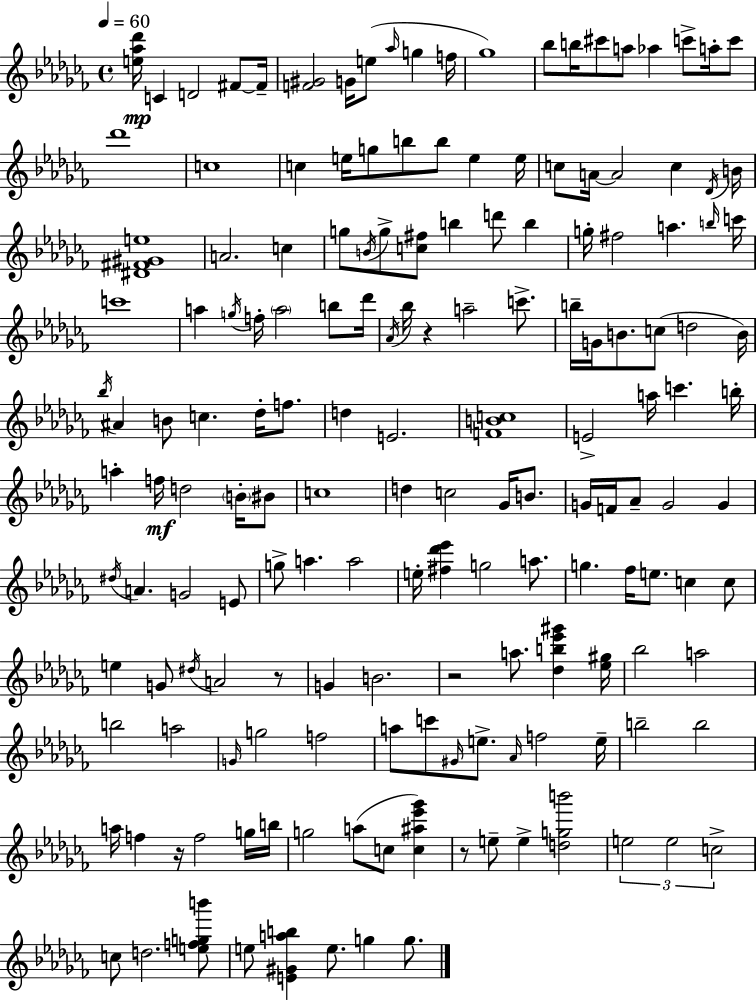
[E5,Ab5,Db6]/s C4/q D4/h F#4/e F#4/s [F4,G#4]/h G4/s E5/e {Ab5/s} G5/q F5/s Gb5/w Bb5/e B5/s C#6/e A5/e Ab5/q C6/e A5/s C6/e Db6/w C5/w C5/q E5/s G5/e B5/e B5/e E5/q E5/s C5/e A4/s A4/h C5/q {Db4/s} B4/s [D#4,F#4,G#4,E5]/w A4/h. C5/q G5/e {B4/s} G5/e [C5,F#5]/e B5/q D6/e B5/q G5/s F#5/h A5/q. {B5/s} C6/s C6/w A5/q {G5/s} F5/s A5/h B5/e Db6/s {Ab4/s} Bb5/s R/q A5/h C6/e. B5/s G4/s B4/e. C5/e D5/h B4/s {Bb5/s} A#4/q B4/e C5/q. Db5/s F5/e. D5/q E4/h. [F4,B4,C5]/w E4/h A5/s C6/q. B5/s A5/q F5/s D5/h B4/s B#4/e C5/w D5/q C5/h Gb4/s B4/e. G4/s F4/s Ab4/e G4/h G4/q {D#5/s} A4/q. G4/h E4/e G5/e A5/q. A5/h E5/s [F#5,Db6,Eb6]/q G5/h A5/e. G5/q. Fb5/s E5/e. C5/q C5/e E5/q G4/e {D#5/s} A4/h R/e G4/q B4/h. R/h A5/e. [Db5,B5,Eb6,G#6]/q [Eb5,G#5]/s Bb5/h A5/h B5/h A5/h {G4/s} G5/h F5/h A5/e C6/e {G#4/s} E5/e. {Ab4/s} F5/h E5/s B5/h B5/h A5/s F5/q R/s F5/h G5/s B5/s G5/h A5/e C5/e [C5,A#5,Eb6,Gb6]/q R/e E5/e E5/q [D5,G5,B6]/h 3(E5/h E5/h C5/h) C5/e D5/h. [E5,F5,G5,B6]/e E5/e [E4,G#4,A5,B5]/q E5/e. G5/q G5/e.